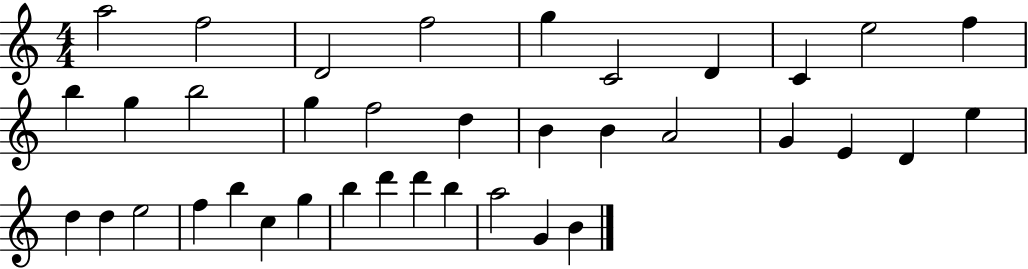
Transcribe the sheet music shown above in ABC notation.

X:1
T:
M:4/4
L:1/8
K:C
a4 f4 | D4 f4 | g2 C4 D2 | C2 e4 f2 |
b2 g2 b4 | g2 f4 d2 | B2 B2 A4 | G2 E2 D2 e2 |
d2 d2 e4 | f2 b2 c2 g2 | b2 d'2 d'2 b2 | a4 G2 B2 |]